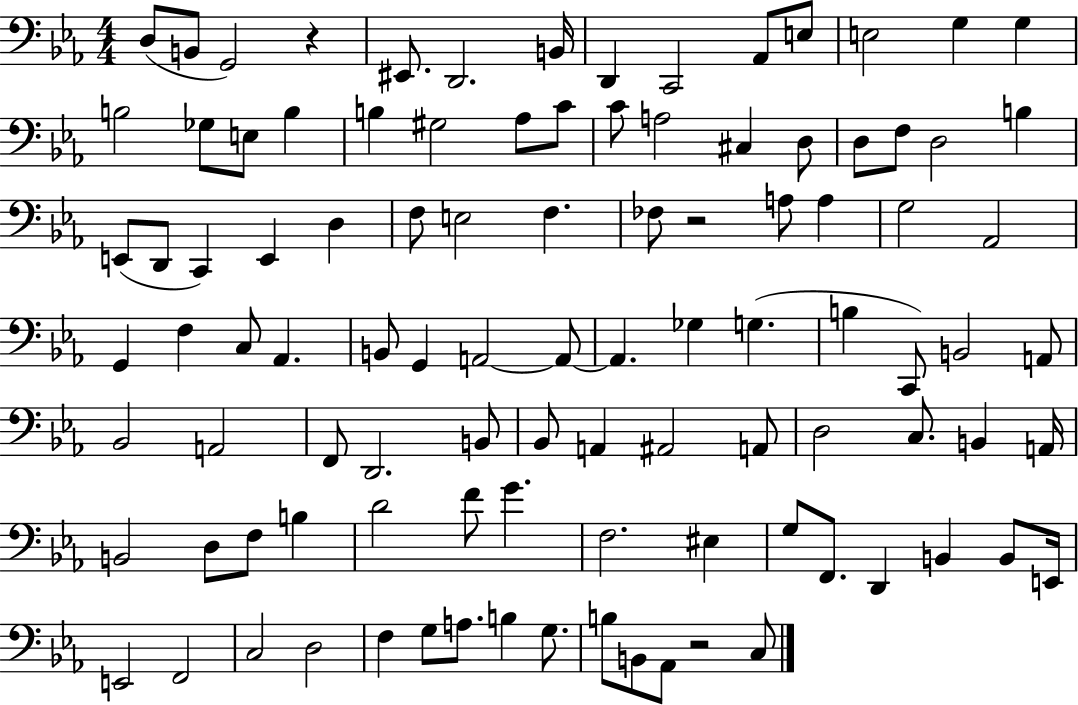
{
  \clef bass
  \numericTimeSignature
  \time 4/4
  \key ees \major
  d8( b,8 g,2) r4 | eis,8. d,2. b,16 | d,4 c,2 aes,8 e8 | e2 g4 g4 | \break b2 ges8 e8 b4 | b4 gis2 aes8 c'8 | c'8 a2 cis4 d8 | d8 f8 d2 b4 | \break e,8( d,8 c,4) e,4 d4 | f8 e2 f4. | fes8 r2 a8 a4 | g2 aes,2 | \break g,4 f4 c8 aes,4. | b,8 g,4 a,2~ a,8~ | a,4. ges4 g4.( | b4 c,8) b,2 a,8 | \break bes,2 a,2 | f,8 d,2. b,8 | bes,8 a,4 ais,2 a,8 | d2 c8. b,4 a,16 | \break b,2 d8 f8 b4 | d'2 f'8 g'4. | f2. eis4 | g8 f,8. d,4 b,4 b,8 e,16 | \break e,2 f,2 | c2 d2 | f4 g8 a8. b4 g8. | b8 b,8 aes,8 r2 c8 | \break \bar "|."
}